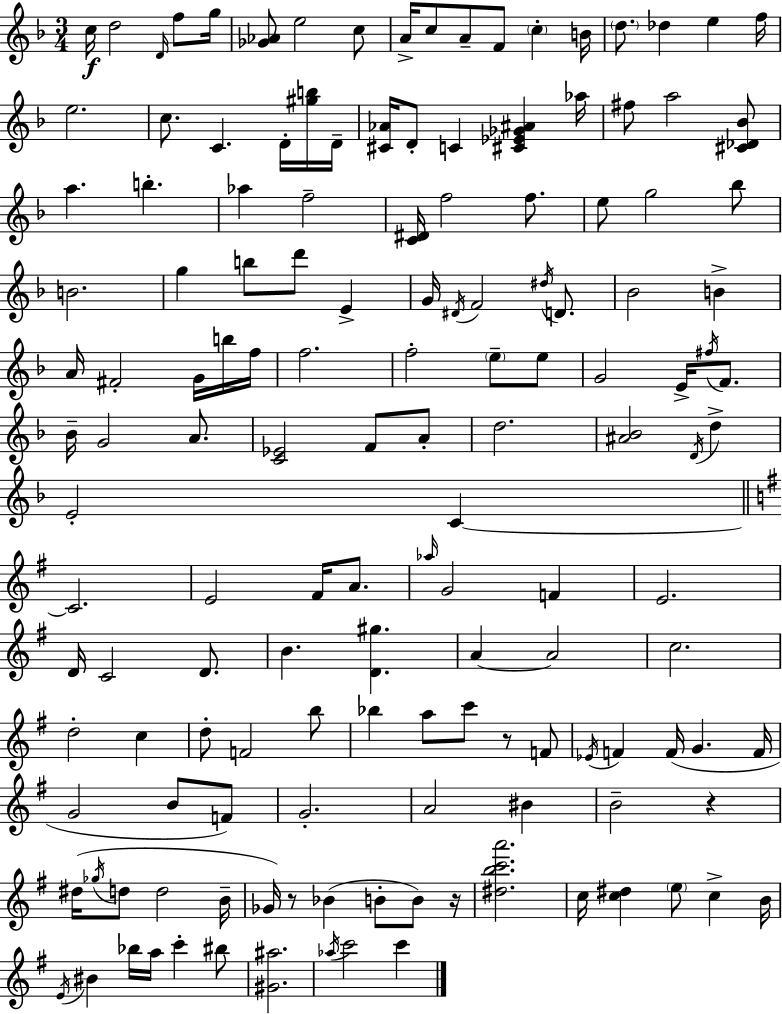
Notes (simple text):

C5/s D5/h {D4/s} F5/e G5/s [Gb4,Ab4]/e E5/h C5/e A4/s C5/e A4/e F4/e C5/q B4/s D5/e. Db5/q E5/q F5/s E5/h. C5/e. C4/q. D4/s [G#5,B5]/s D4/s [C#4,Ab4]/s D4/e C4/q [C#4,Eb4,Gb4,A#4]/q Ab5/s F#5/e A5/h [C#4,Db4,Bb4]/e A5/q. B5/q. Ab5/q F5/h [C4,D#4]/s F5/h F5/e. E5/e G5/h Bb5/e B4/h. G5/q B5/e D6/e E4/q G4/s {D#4/s} F4/h {D#5/s} D4/e. Bb4/h B4/q A4/s F#4/h G4/s B5/s F5/s F5/h. F5/h E5/e E5/e G4/h E4/s {F#5/s} F4/e. Bb4/s G4/h A4/e. [C4,Eb4]/h F4/e A4/e D5/h. [A#4,Bb4]/h {D4/s} D5/q E4/h C4/q C4/h. E4/h F#4/s A4/e. {Ab5/s} G4/h F4/q E4/h. D4/s C4/h D4/e. B4/q. [D4,G#5]/q. A4/q A4/h C5/h. D5/h C5/q D5/e F4/h B5/e Bb5/q A5/e C6/e R/e F4/e {Eb4/s} F4/q F4/s G4/q. F4/s G4/h B4/e F4/e G4/h. A4/h B#4/q B4/h R/q D#5/s {Gb5/s} D5/e D5/h B4/s Gb4/s R/e Bb4/q B4/e B4/e R/s [D#5,B5,C6,A6]/h. C5/s [C5,D#5]/q E5/e C5/q B4/s {E4/s} B#4/q Bb5/s A5/s C6/q B#5/e [G#4,A#5]/h. {Ab5/s} C6/h C6/q